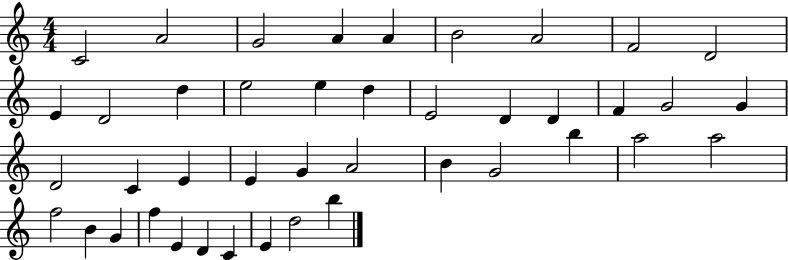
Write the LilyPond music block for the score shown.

{
  \clef treble
  \numericTimeSignature
  \time 4/4
  \key c \major
  c'2 a'2 | g'2 a'4 a'4 | b'2 a'2 | f'2 d'2 | \break e'4 d'2 d''4 | e''2 e''4 d''4 | e'2 d'4 d'4 | f'4 g'2 g'4 | \break d'2 c'4 e'4 | e'4 g'4 a'2 | b'4 g'2 b''4 | a''2 a''2 | \break f''2 b'4 g'4 | f''4 e'4 d'4 c'4 | e'4 d''2 b''4 | \bar "|."
}